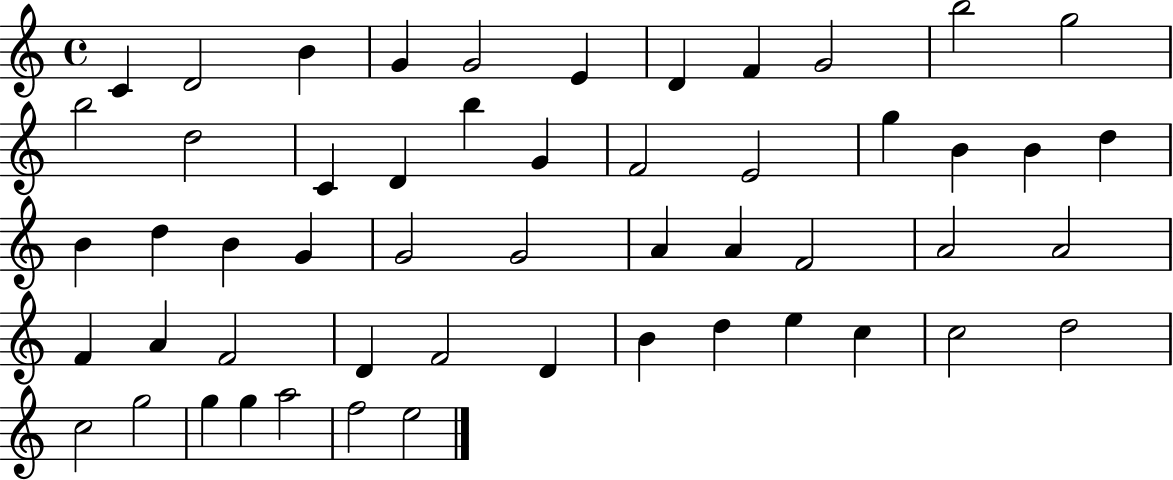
X:1
T:
M:C
L:1/8
K:C
C2 D4 B2 | G2 G4 E2 | D2 F2 G4 | b4 g4 |
b4 d4 | C2 D2 b2 G2 | F4 E4 | g2 B2 B2 d2 |
B2 d2 B2 G2 | G4 G4 | A2 A2 F4 | A4 A4 |
F2 A2 F4 | D2 F4 D2 | B2 d2 e2 c2 | c4 d4 |
c4 g4 | g2 g2 a4 | f4 e4 |]